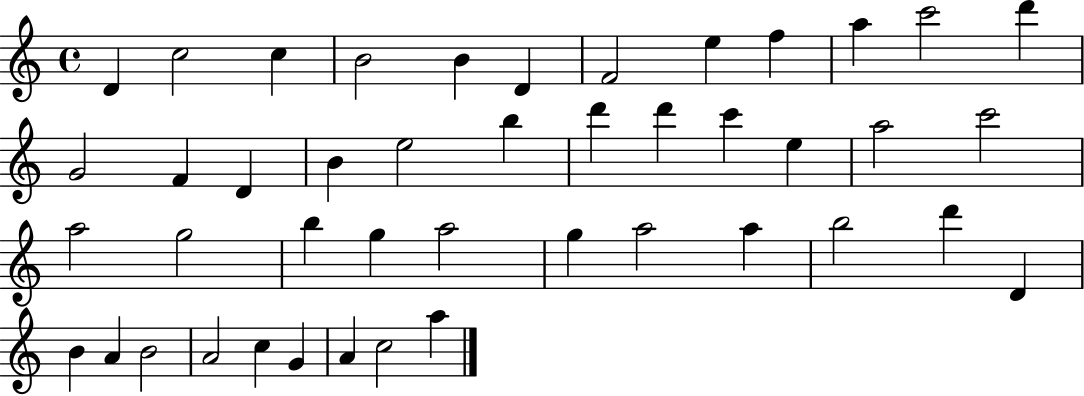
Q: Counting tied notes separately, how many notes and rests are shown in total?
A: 44